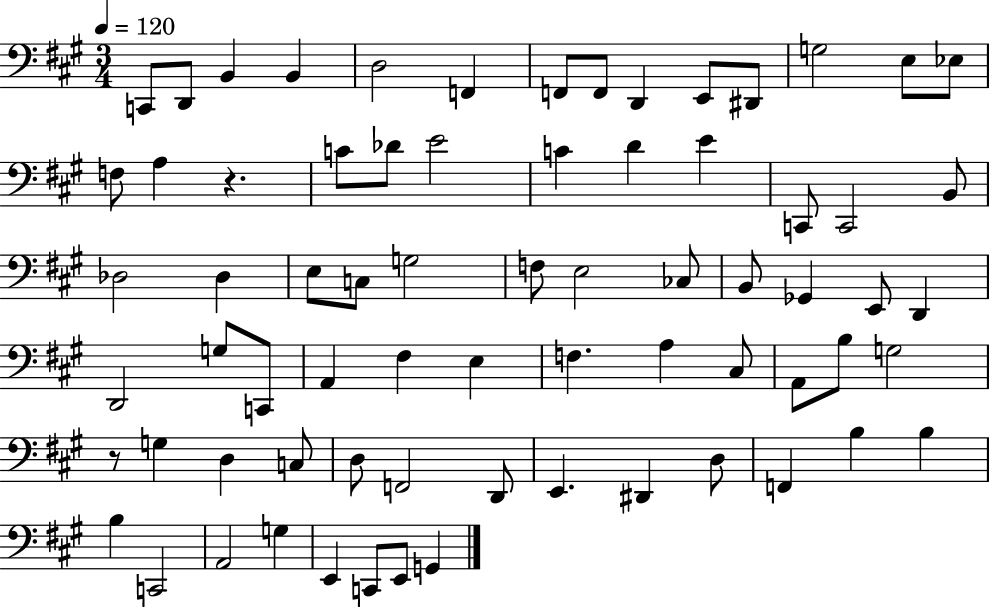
C2/e D2/e B2/q B2/q D3/h F2/q F2/e F2/e D2/q E2/e D#2/e G3/h E3/e Eb3/e F3/e A3/q R/q. C4/e Db4/e E4/h C4/q D4/q E4/q C2/e C2/h B2/e Db3/h Db3/q E3/e C3/e G3/h F3/e E3/h Cb3/e B2/e Gb2/q E2/e D2/q D2/h G3/e C2/e A2/q F#3/q E3/q F3/q. A3/q C#3/e A2/e B3/e G3/h R/e G3/q D3/q C3/e D3/e F2/h D2/e E2/q. D#2/q D3/e F2/q B3/q B3/q B3/q C2/h A2/h G3/q E2/q C2/e E2/e G2/q